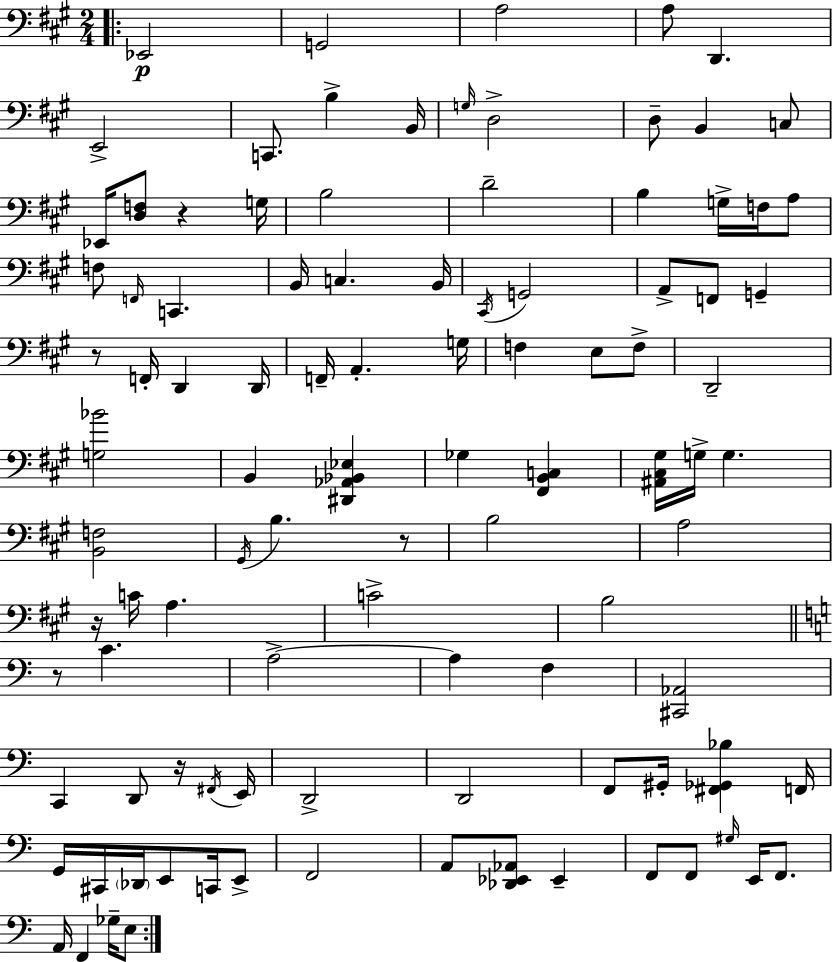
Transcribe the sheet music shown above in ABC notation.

X:1
T:
M:2/4
L:1/8
K:A clef=bass
|: !p!_E,,4 | =G,,4 | A,4 | A, D,,3 |
!accent!E,,4 | =C,,3/2 !accent!B,2 B,,/2 | {=G,/2} !accent!D,4 | !tenuto!D, B,,2 =C, |
_E,,/2 [D,=F,] z2 =G,/2 | B,4 | !tenuto!D4 | B,2 !accent!=G,/2 =F,/2 A, |
=F, {=F,,/2} =C,,3 | B,,/2 =C,3 B,,/2 | {/C,,/2} =G,,4 | !accent!A,, =F,, !tenuto!=G,,2 |
z .=F,,/2 D,,2 D,,/2 | !tenuto!=F,,/2 .A,,3 =G,/2 | =F,2 E, !accent!=F, | !tenuto!D,,4 |
[=G,_B]4 | B,,2 [^D,,_A,,_B,,_E,]2 | _G,2 [F,,B,,=C,]2 | [^A,,C,G,]/2 !accent!=G,/2 =G,3 |
[B,,=F,]4 | {/G,,/2} B,3 z | B,4 | A,4 |
z/2 =C/2 A,3 | !accent!=C4 | B,4 ||
K:C clef=bass
z C3 | !accent!A,4- | A,2 F,2 | [^C,,_A,,]4 |
C,,2 D,, z/2 {/^F,,/2} E,,/2 | !accent!D,,4 | D,,4 | F,, .^G,,/2 [^F,,_G,,_B,]2 =F,,/2 |
G,,/2 ^C,,/2 _D,,/2 E,, =C,,/2 !accent!E,, | F,,4 | A,, [_D,,_E,,_A,,] !tenuto!_E,,2 | F,, F,, {^G,/2} E,,/2 F,,3/2 |
A,,/2 F,,2 !tenuto!_G,/2 E, :|